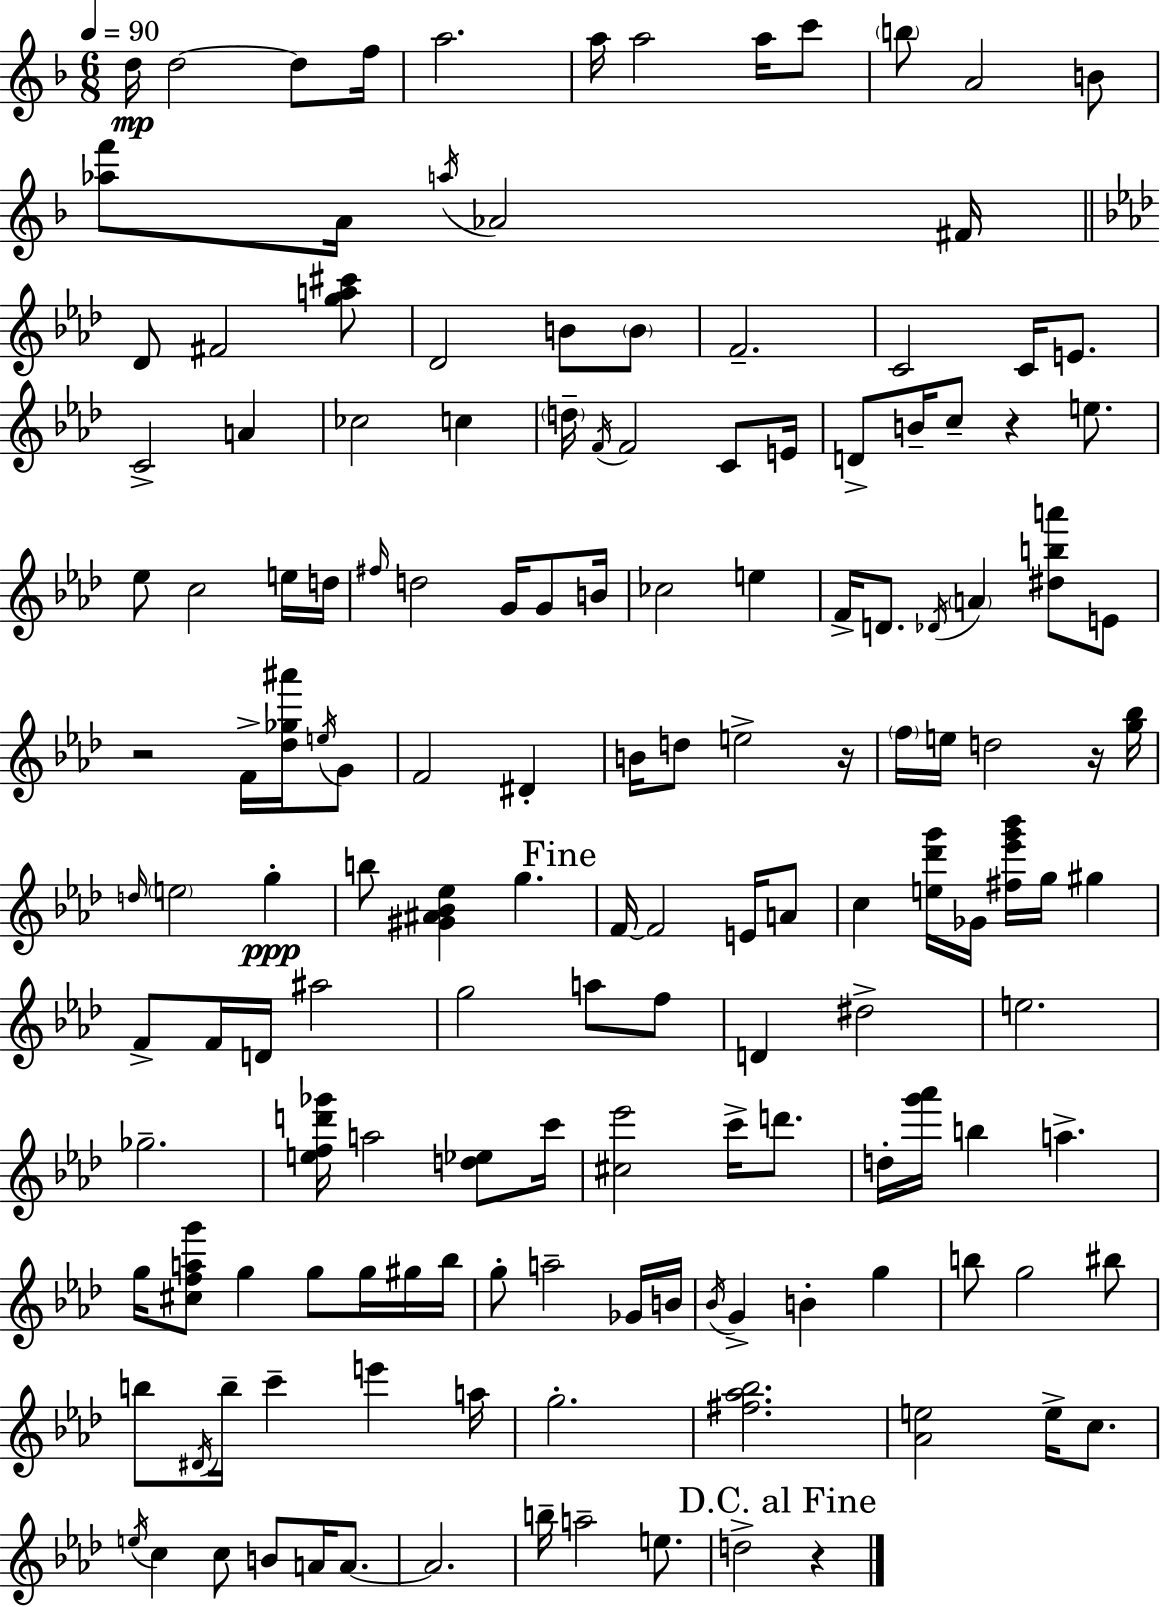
{
  \clef treble
  \numericTimeSignature
  \time 6/8
  \key d \minor
  \tempo 4 = 90
  d''16\mp d''2~ d''8 f''16 | a''2. | a''16 a''2 a''16 c'''8 | \parenthesize b''8 a'2 b'8 | \break <aes'' f'''>8 a'16 \acciaccatura { a''16 } aes'2 fis'16 | \bar "||" \break \key aes \major des'8 fis'2 <g'' a'' cis'''>8 | des'2 b'8 \parenthesize b'8 | f'2.-- | c'2 c'16 e'8. | \break c'2-> a'4 | ces''2 c''4 | \parenthesize d''16-- \acciaccatura { f'16 } f'2 c'8 e'16 | d'8-> b'16-- c''8-- r4 e''8. | \break ees''8 c''2 e''16 d''16 | \grace { fis''16 } d''2 g'16 g'8 b'16 | ces''2 e''4 | f'16-> d'8. \acciaccatura { des'16 } \parenthesize a'4 <dis'' b'' a'''>8 e'8 | \break r2 f'16-> <des'' ges'' ais'''>16 \acciaccatura { e''16 } g'8 | f'2 dis'4-. | b'16 d''8 e''2-> r16 | \parenthesize f''16 e''16 d''2 r16 <g'' bes''>16 | \break \grace { d''16 } \parenthesize e''2 g''4-.\ppp | b''8 <gis' ais' bes' ees''>4 g''4. | \once \override Score.RehearsalMark.break-visibility = #begin-of-line-invisible \once \override Score.RehearsalMark.self-alignment-X = #RIGHT \mark "Fine" f'16~ f'2 e'16 a'8 | c''4 <e'' des''' g'''>16 ges'16 <fis'' ees''' g''' bes'''>16 g''16 gis''4 | \break f'8-> f'16 d'16 ais''2 | g''2 a''8 f''8 | d'4 dis''2-> | e''2. | \break ges''2.-- | <e'' f'' d''' ges'''>16 a''2 <d'' ees''>8 c'''16 | <cis'' ees'''>2 c'''16-> d'''8. | d''16-. <g''' aes'''>16 b''4 a''4.-> | \break g''16 <cis'' f'' a'' g'''>8 g''4 g''8 g''16 gis''16 bes''16 | g''8-. a''2-- ges'16 b'16 | \acciaccatura { bes'16 } g'4-> b'4-. g''4 | b''8 g''2 bis''8 | \break b''8 \acciaccatura { dis'16 } b''16-- c'''4-- e'''4 a''16 | g''2.-. | <fis'' aes'' bes''>2. | <aes' e''>2 e''16-> c''8. | \break \acciaccatura { e''16 } c''4 c''8 b'8 a'16 a'8.~ | a'2. | b''16-- a''2-- e''8. | d''2-> r4 | \break \once \override Score.RehearsalMark.break-visibility = #begin-of-line-invisible \once \override Score.RehearsalMark.self-alignment-X = #RIGHT \mark "D.C. al Fine" \bar "|."
}